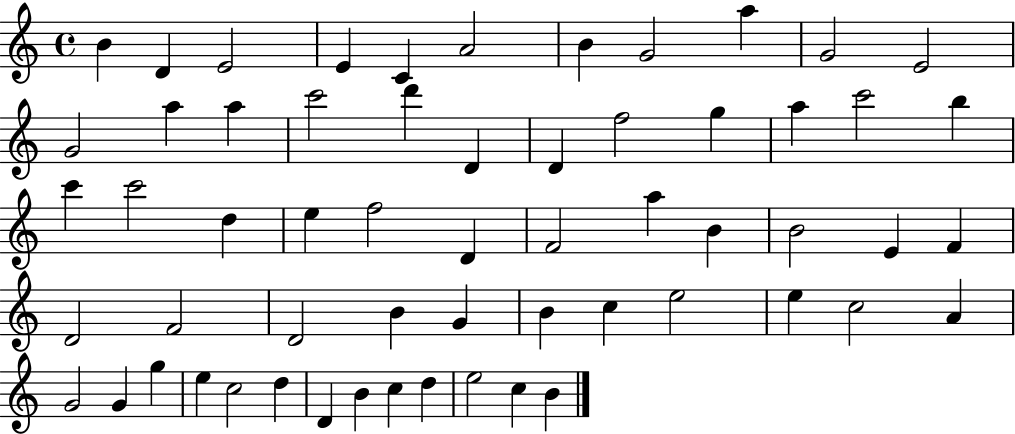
B4/q D4/q E4/h E4/q C4/q A4/h B4/q G4/h A5/q G4/h E4/h G4/h A5/q A5/q C6/h D6/q D4/q D4/q F5/h G5/q A5/q C6/h B5/q C6/q C6/h D5/q E5/q F5/h D4/q F4/h A5/q B4/q B4/h E4/q F4/q D4/h F4/h D4/h B4/q G4/q B4/q C5/q E5/h E5/q C5/h A4/q G4/h G4/q G5/q E5/q C5/h D5/q D4/q B4/q C5/q D5/q E5/h C5/q B4/q